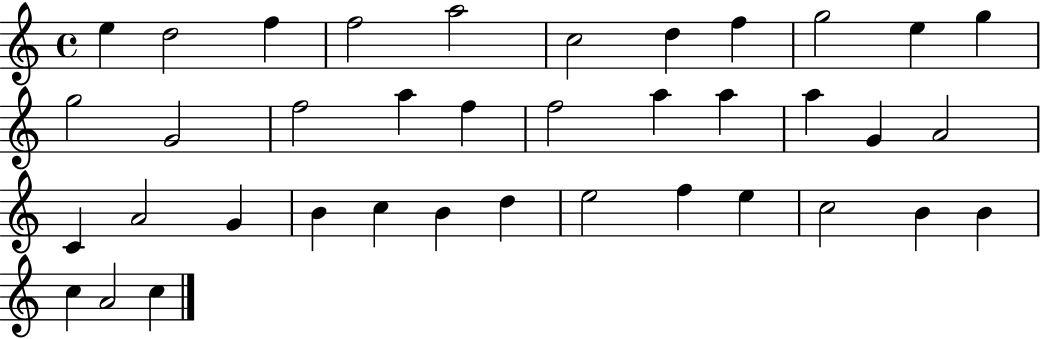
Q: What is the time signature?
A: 4/4